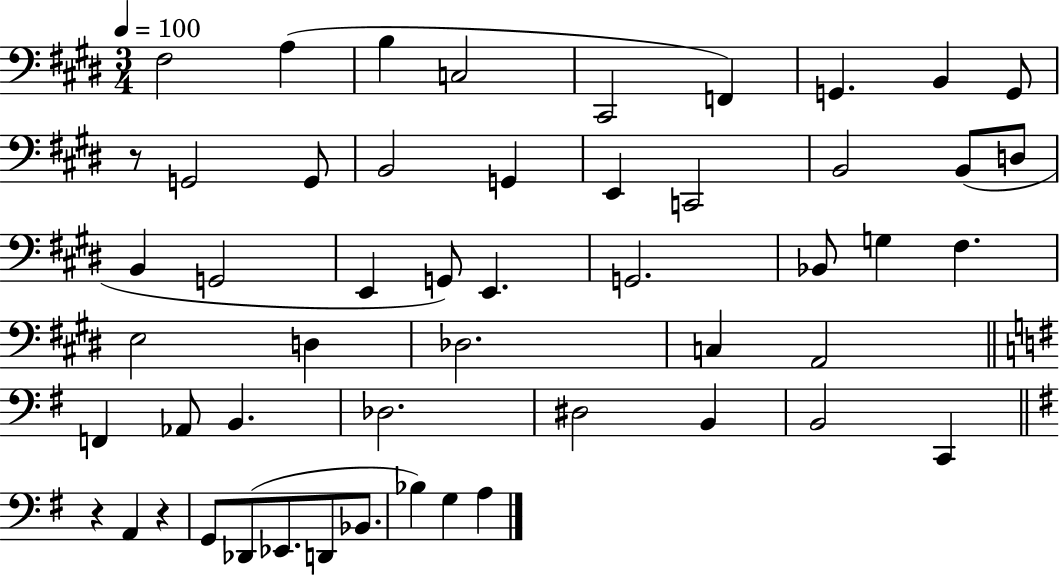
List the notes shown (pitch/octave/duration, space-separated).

F#3/h A3/q B3/q C3/h C#2/h F2/q G2/q. B2/q G2/e R/e G2/h G2/e B2/h G2/q E2/q C2/h B2/h B2/e D3/e B2/q G2/h E2/q G2/e E2/q. G2/h. Bb2/e G3/q F#3/q. E3/h D3/q Db3/h. C3/q A2/h F2/q Ab2/e B2/q. Db3/h. D#3/h B2/q B2/h C2/q R/q A2/q R/q G2/e Db2/e Eb2/e. D2/e Bb2/e. Bb3/q G3/q A3/q